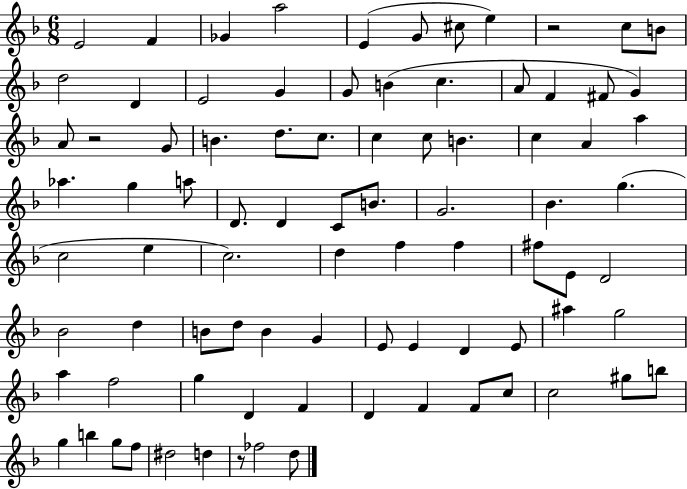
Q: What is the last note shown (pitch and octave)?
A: D5